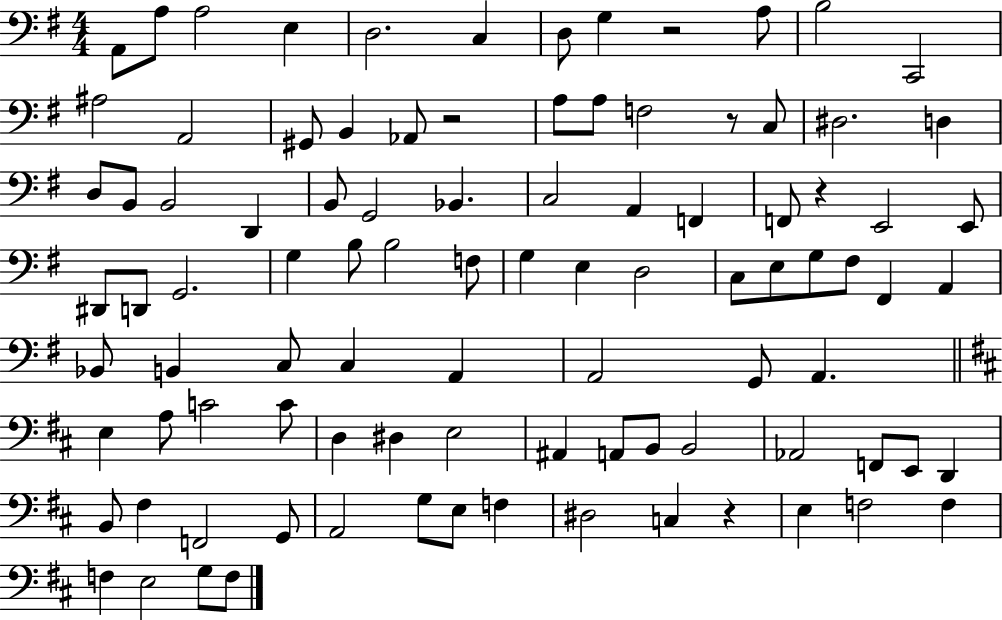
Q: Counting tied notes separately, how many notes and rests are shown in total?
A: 96